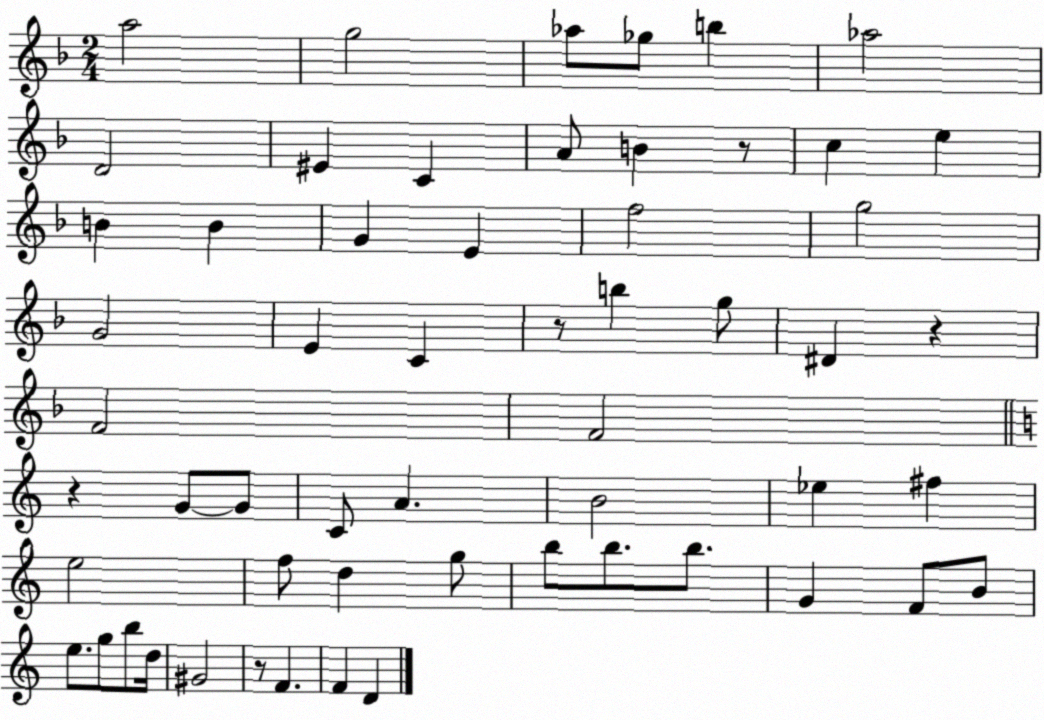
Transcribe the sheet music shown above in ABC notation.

X:1
T:
M:2/4
L:1/8
K:F
a4 | g4 | _a _g =b2 | _a4 |
D4 | ^E2 C2 | A =B2 z | c2 e2 |
=B2 =B2 | G2 E2 | f4 | g4 |
G4 | E2 C2 | z =b2 g | ^D2 z2 |
F4 | F4 ||
K:C
z2 G- G | C A3 | B4 | _e2 ^f2 |
e4 | f d2 g | b b3/2 b3/2 | G2 F B |
e3/2 g b d/2 | ^G4 | z F3 | F2 D2 |]